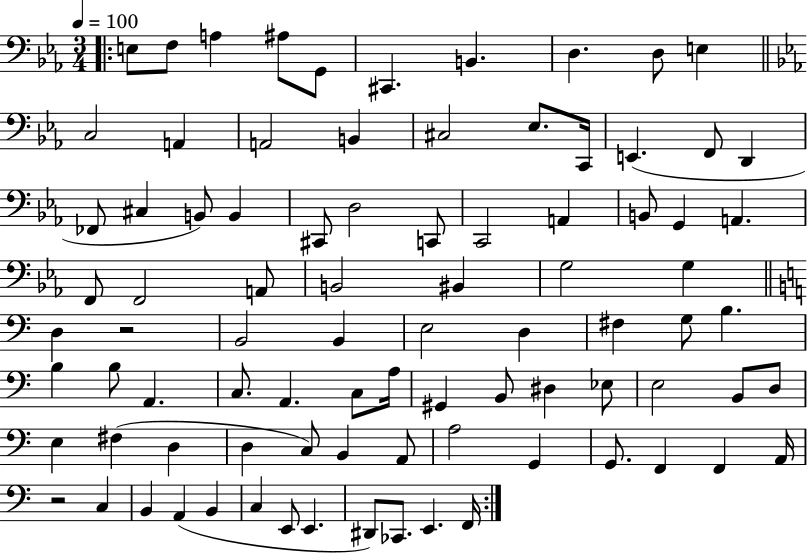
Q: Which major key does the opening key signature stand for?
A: Eb major